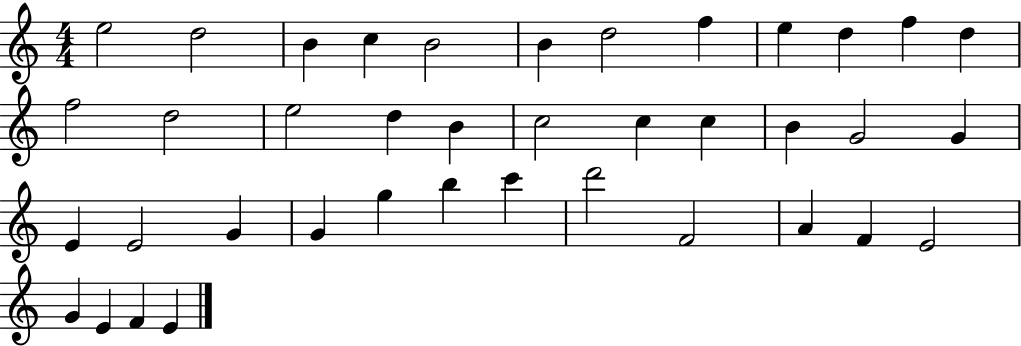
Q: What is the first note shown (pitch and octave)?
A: E5